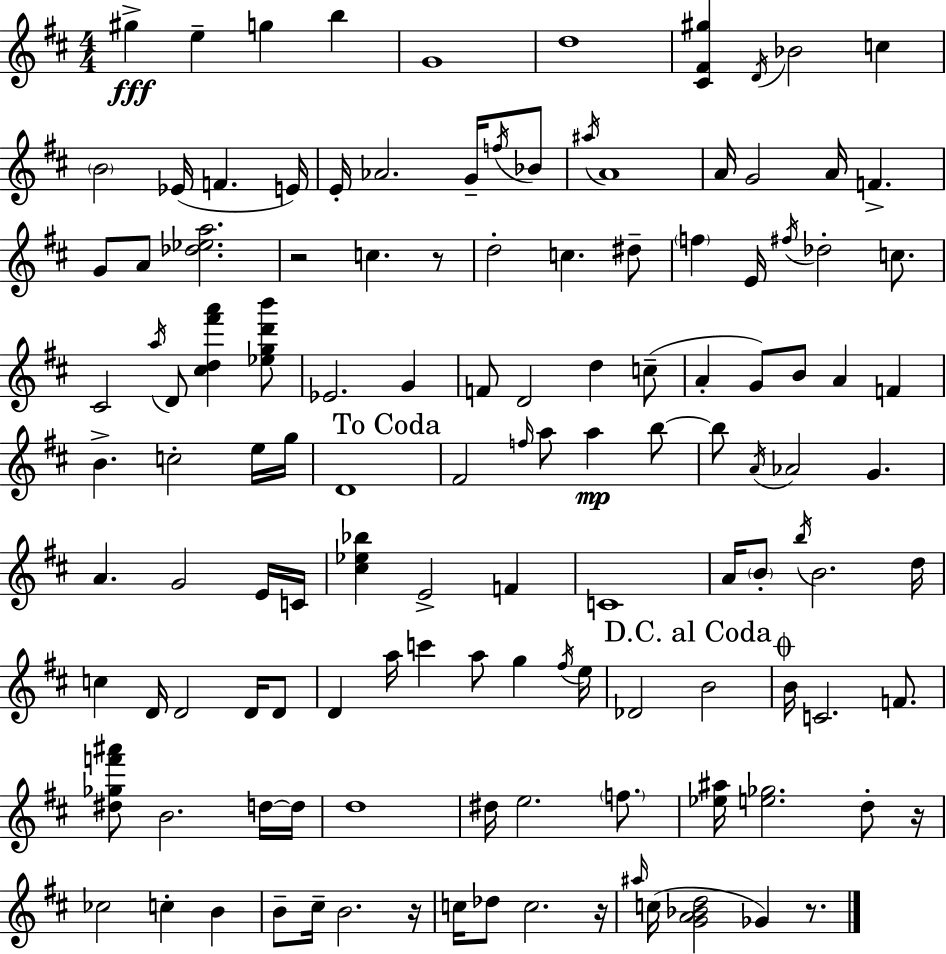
X:1
T:
M:4/4
L:1/8
K:D
!fff!!accent!^g2 !tenuto!e2 =g2 b2 | G8 | d8 | [CF^g]2 {/D/2} _B4 =c2 |
B4 (_E/2 =F3 =E/2) | .E/2 _A6 !tenuto!G/2 {/=f/2} _B | {/^a/2} =A8 | A/2 G4 A/2 !accent!=F3 |
G A [_d_ea]6 | z4 =c3 z | .d4 =c3 !tenuto!^d | =f2 E/2 {/^f/2} ._d4 =c3/2 |
C4 {/a/2} D [cdf'a']2 [_egd'b'] | _E6 G2 | =F D4 d2 (!tenuto!=c | .A2 G) B A2 =F2 |
!accent!B3 .=c4 e/2 g/2 | D8 "^To Coda"| F4 {=f/2} a !mp!a2 b- | b {/A/2} _A4 G3 |
A3 G4 E/2 =C/2 | [c_e_b]2 !accent!=E4 =F2 | =C8 | A/2 .B {/b/2} B6 d/2 |
=c2 D/2 D4 D/2 D | D2 a/2 =c'2 a g2 {/f/2} e/2 | _D4 B4 "^D.C. al Coda"| !coda!B/2 =C6 =F3/2 |
[^d_g=f'^a'] B6 =d/2- =d/2 | d8 | ^d/2 e6 =f3/2 | [_e^a]/2 [=e_g]6 .d z/2 |
_c4 .=c2 B2 | !tenuto!B !tenuto!c/2 B6 z/2 | =c/2 _d =c6 z/2 | {^a/2} (=c/2 [G=A_Bd]4 _G2) z3/2 |]